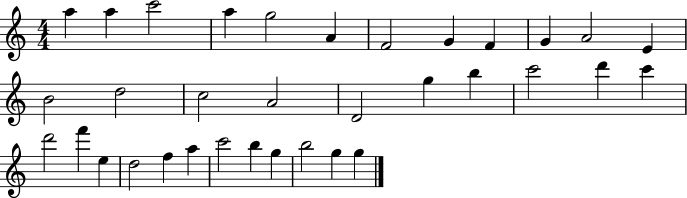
{
  \clef treble
  \numericTimeSignature
  \time 4/4
  \key c \major
  a''4 a''4 c'''2 | a''4 g''2 a'4 | f'2 g'4 f'4 | g'4 a'2 e'4 | \break b'2 d''2 | c''2 a'2 | d'2 g''4 b''4 | c'''2 d'''4 c'''4 | \break d'''2 f'''4 e''4 | d''2 f''4 a''4 | c'''2 b''4 g''4 | b''2 g''4 g''4 | \break \bar "|."
}